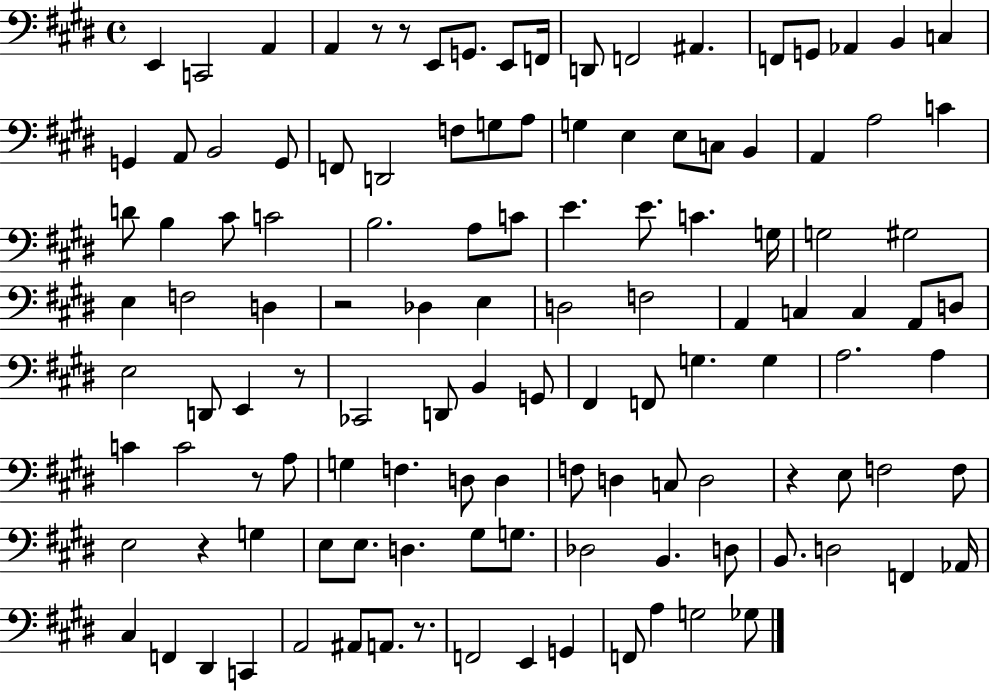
E2/q C2/h A2/q A2/q R/e R/e E2/e G2/e. E2/e F2/s D2/e F2/h A#2/q. F2/e G2/e Ab2/q B2/q C3/q G2/q A2/e B2/h G2/e F2/e D2/h F3/e G3/e A3/e G3/q E3/q E3/e C3/e B2/q A2/q A3/h C4/q D4/e B3/q C#4/e C4/h B3/h. A3/e C4/e E4/q. E4/e. C4/q. G3/s G3/h G#3/h E3/q F3/h D3/q R/h Db3/q E3/q D3/h F3/h A2/q C3/q C3/q A2/e D3/e E3/h D2/e E2/q R/e Cb2/h D2/e B2/q G2/e F#2/q F2/e G3/q. G3/q A3/h. A3/q C4/q C4/h R/e A3/e G3/q F3/q. D3/e D3/q F3/e D3/q C3/e D3/h R/q E3/e F3/h F3/e E3/h R/q G3/q E3/e E3/e. D3/q. G#3/e G3/e. Db3/h B2/q. D3/e B2/e. D3/h F2/q Ab2/s C#3/q F2/q D#2/q C2/q A2/h A#2/e A2/e. R/e. F2/h E2/q G2/q F2/e A3/q G3/h Gb3/e